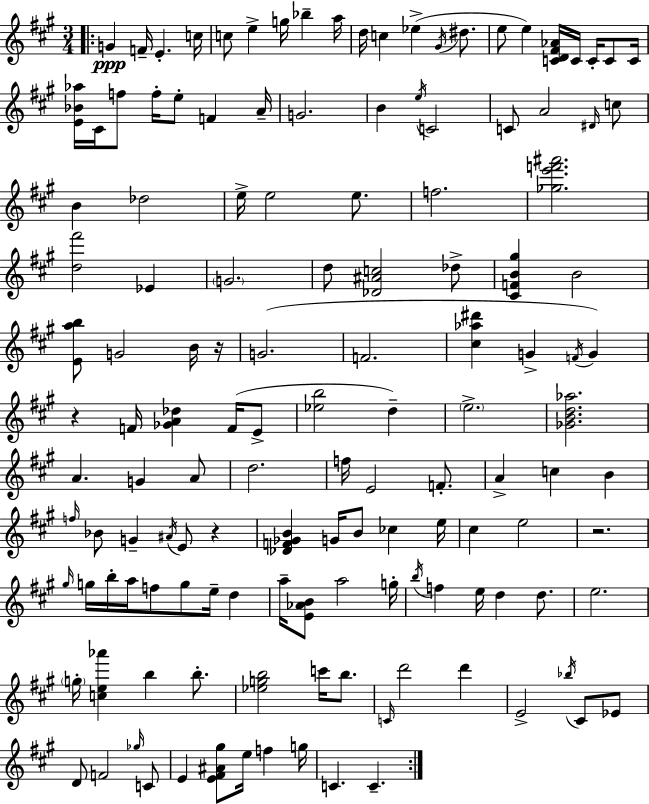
G4/q F4/s E4/q. C5/s C5/e E5/q G5/s Bb5/q A5/s D5/s C5/q Eb5/q {G#4/s} D#5/e. E5/e E5/q [C4,D4,F#4,Ab4]/s C4/s C4/s C4/e C4/s [E4,Bb4,Ab5]/s C#4/s F5/e F5/s E5/e F4/q A4/s G4/h. B4/q {E5/s} C4/h C4/e A4/h {D#4/s} C5/e B4/q Db5/h E5/s E5/h E5/e. F5/h. [Gb5,E6,F6,A#6]/h. [D5,F#6]/h Eb4/q G4/h. D5/e [Db4,A#4,C5]/h Db5/e [C#4,F4,B4,G#5]/q B4/h [E4,A5,B5]/e G4/h B4/s R/s G4/h. F4/h. [C#5,Ab5,D#6]/q G4/q {F4/s} G4/q R/q F4/s [Gb4,A4,Db5]/q F4/s E4/e [Eb5,B5]/h D5/q E5/h. [Gb4,B4,D5,Ab5]/h. A4/q. G4/q A4/e D5/h. F5/s E4/h F4/e. A4/q C5/q B4/q {F5/s} Bb4/e G4/q {A#4/s} E4/e R/q [Db4,F4,Gb4,B4]/q G4/s B4/e Cb5/q E5/s C#5/q E5/h R/h. {G#5/s} G5/s B5/s A5/s F5/e G5/e E5/s D5/q A5/s [E4,Ab4,B4]/e A5/h G5/s {B5/s} F5/q E5/s D5/q D5/e. E5/h. G5/s [C5,E5,Ab6]/q B5/q B5/e. [Eb5,G5,B5]/h C6/s B5/e. {C4/s} D6/h D6/q E4/h {Bb5/s} C#4/e Eb4/e D4/e F4/h {Gb5/s} C4/e E4/q [E4,F#4,A#4,G#5]/e E5/s F5/q G5/s C4/q. C4/q.